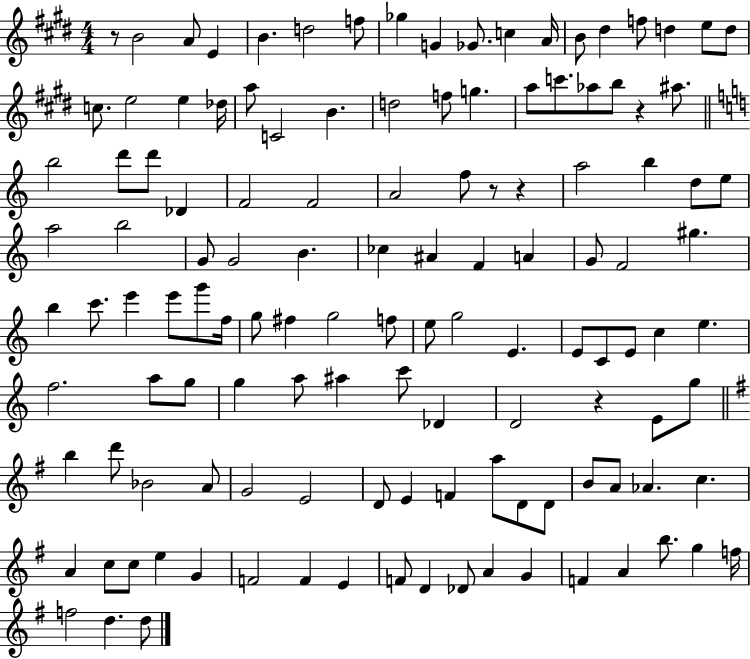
{
  \clef treble
  \numericTimeSignature
  \time 4/4
  \key e \major
  r8 b'2 a'8 e'4 | b'4. d''2 f''8 | ges''4 g'4 ges'8. c''4 a'16 | b'8 dis''4 f''8 d''4 e''8 d''8 | \break c''8. e''2 e''4 des''16 | a''8 c'2 b'4. | d''2 f''8 g''4. | a''8 c'''8. aes''8 b''8 r4 ais''8. | \break \bar "||" \break \key a \minor b''2 d'''8 d'''8 des'4 | f'2 f'2 | a'2 f''8 r8 r4 | a''2 b''4 d''8 e''8 | \break a''2 b''2 | g'8 g'2 b'4. | ces''4 ais'4 f'4 a'4 | g'8 f'2 gis''4. | \break b''4 c'''8. e'''4 e'''8 g'''8 f''16 | g''8 fis''4 g''2 f''8 | e''8 g''2 e'4. | e'8 c'8 e'8 c''4 e''4. | \break f''2. a''8 g''8 | g''4 a''8 ais''4 c'''8 des'4 | d'2 r4 e'8 g''8 | \bar "||" \break \key e \minor b''4 d'''8 bes'2 a'8 | g'2 e'2 | d'8 e'4 f'4 a''8 d'8 d'8 | b'8 a'8 aes'4. c''4. | \break a'4 c''8 c''8 e''4 g'4 | f'2 f'4 e'4 | f'8 d'4 des'8 a'4 g'4 | f'4 a'4 b''8. g''4 f''16 | \break f''2 d''4. d''8 | \bar "|."
}